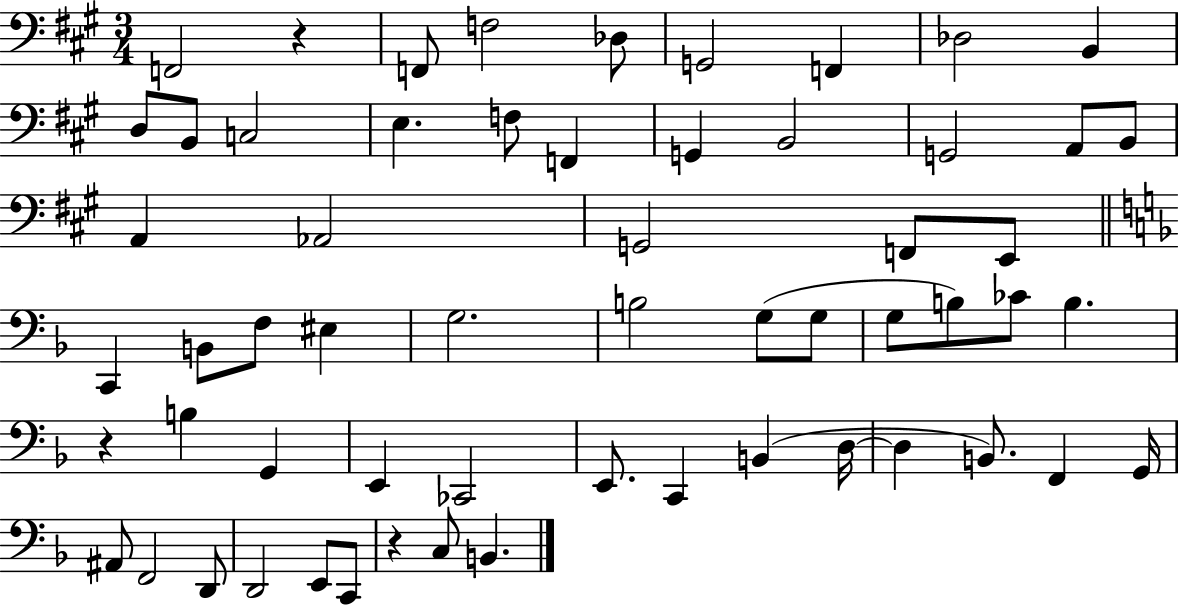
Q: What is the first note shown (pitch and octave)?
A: F2